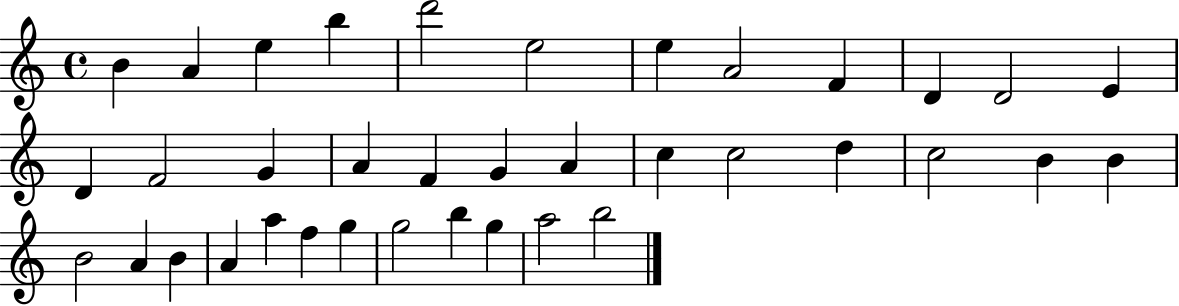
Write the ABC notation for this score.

X:1
T:
M:C
L:1/8
K:C
B2 A2 e2 b2 | d'4 e4 | e2 A4 F2 | D2 D4 E2 |
D2 F4 G2 | A2 F2 G2 A2 | c2 c4 d2 | c4 B2 B2 |
B4 A2 B2 | A2 a2 f2 g2 | g4 b2 g2 | a4 b4 |]